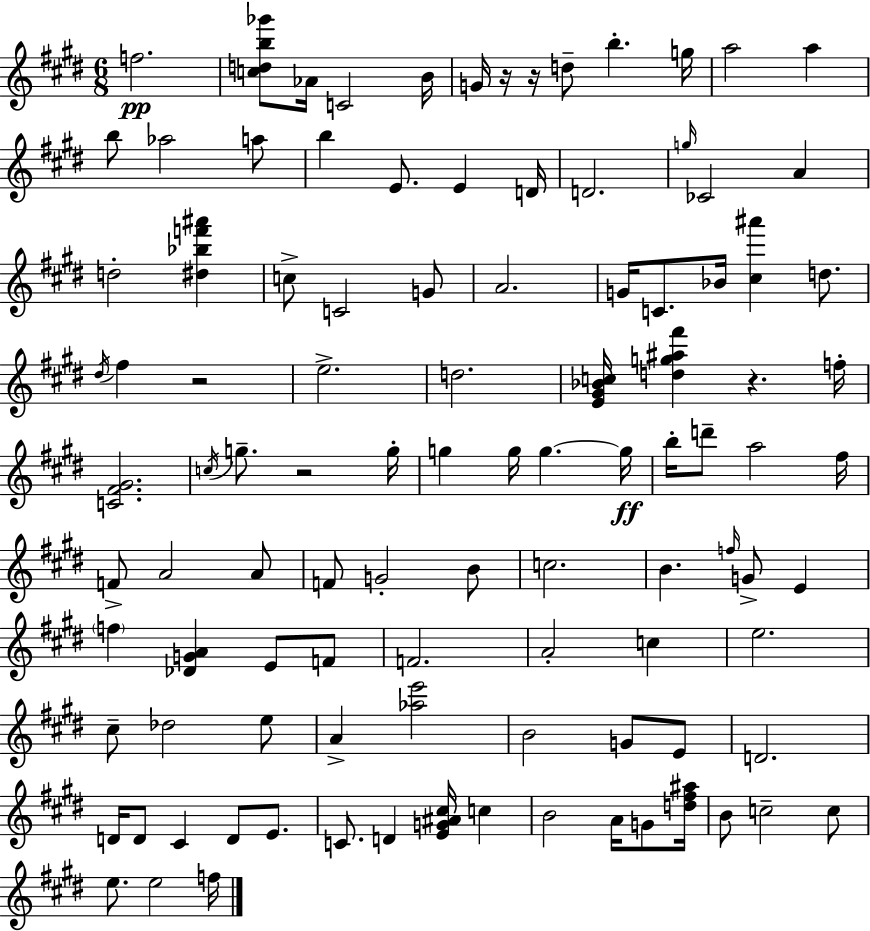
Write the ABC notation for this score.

X:1
T:
M:6/8
L:1/8
K:E
!pp!=f6 | [=c=db_g'] _A/2 =C4 B/2 | =G/2 z/2 z/2 !tenuto!=d .b3 =g/2 | a4 a2 |
b _a4 =a | b2 E3/2 E2 =D/2 | =D6 | {=g/2} _C4 A2 |
.=d4 [^d_b=f'^a']2 | !accent!=c =C4 =G | A6 | =G/2 =C3/2 _B/2 [^c^a']2 =d3/2 |
{/d/2} f2 z4 | !accent!e6 | =d6 | [EG_B=c]/2 [=d=g^af']2 z3 .=f/2 |
[=CFG]6 | {/=c/2} !tenuto!=g3/2 z4 .=g/2 | =g2 =g/2 =g3- !ff!=g/2 | .b/2 !tenuto!=d' a4 f/2 |
!accent!=F A4 A | =F .=G4 B | =c6 | B3 {=f/2} !accent!=G E2 |
=f2 [_D=GA]2 E =F | =F6 | .A4 =c2 | e6 |
!tenuto!c _d4 e | !accent!A2 [_ae']4 | B4 =G E | =D6 |
=D/2 =D C2 =D E3/2 | =C3/2 =D2 [E=G^A^c]/2 =c2 | B4 A/2 =G [=df^a]/2 | B !tenuto!=c4 =c |
e3/2 e4 =f/2 |]